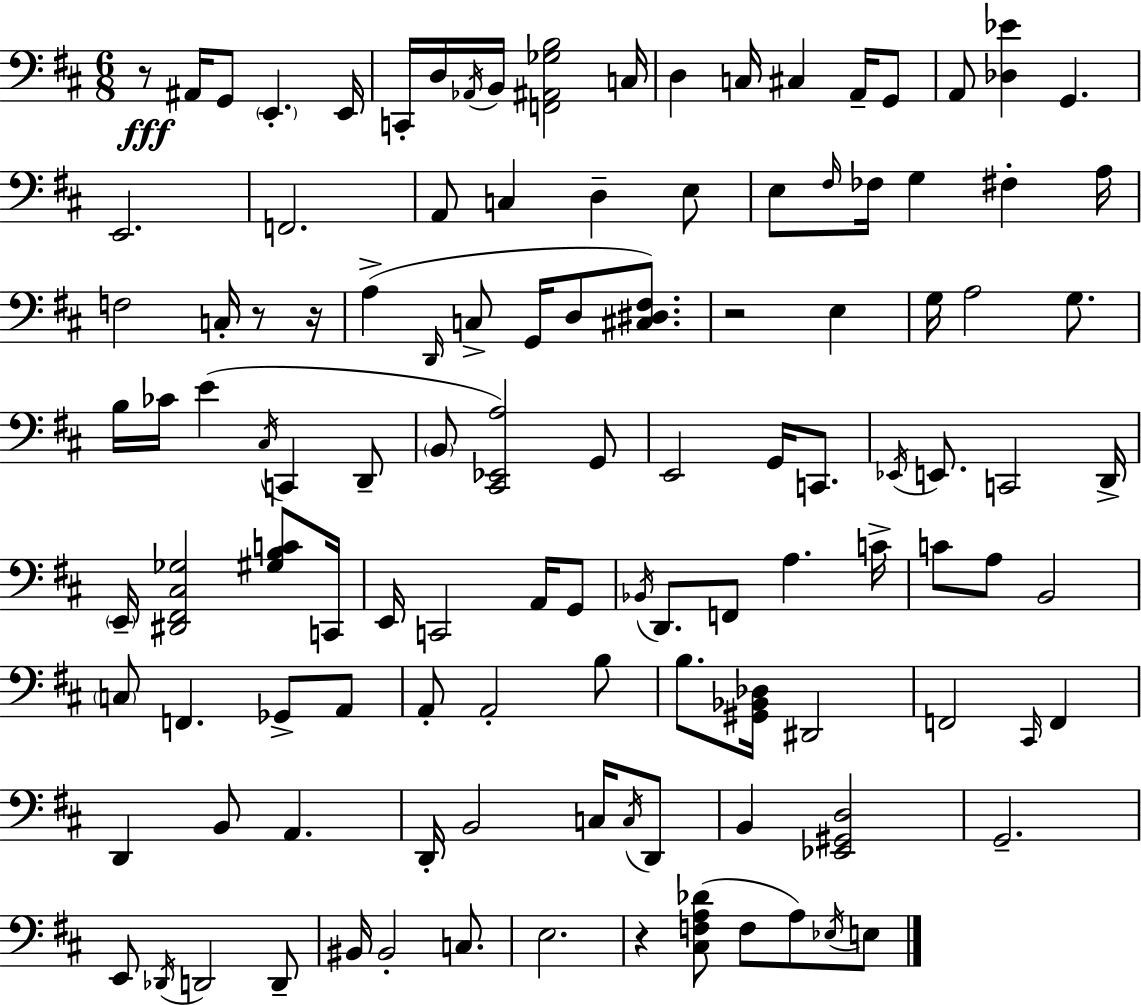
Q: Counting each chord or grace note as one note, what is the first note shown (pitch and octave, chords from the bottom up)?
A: A#2